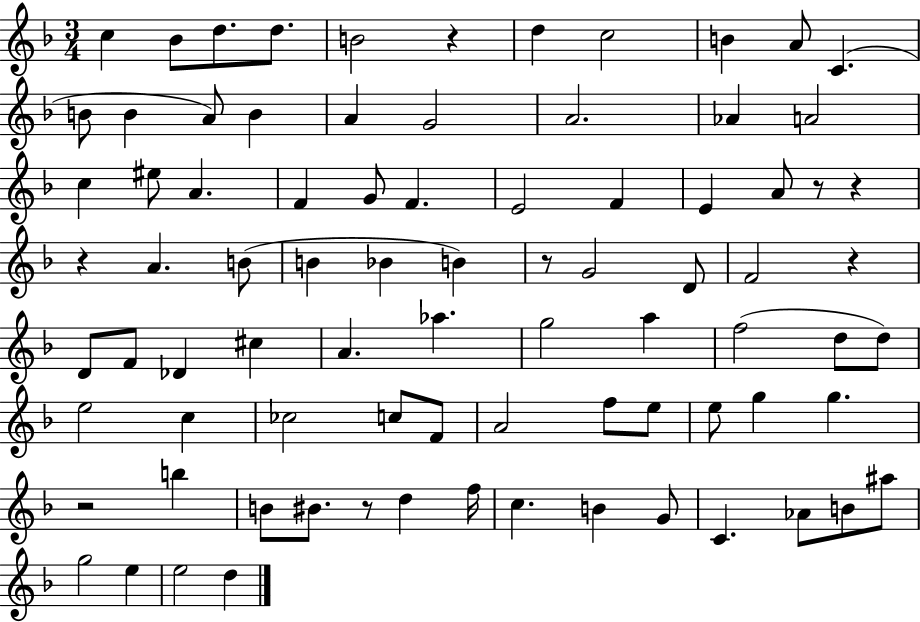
X:1
T:
M:3/4
L:1/8
K:F
c2 B d3/2 d3/2 | =B4 z2 | d2 c4 | =B2 A (C3 |
=B =B2 A) =B2 | A2 G4 | A6 | _A2 =A4 |
c2 ^e A3 | F2 G F3 | E4 F2 | E2 A z z2 |
z2 A3 (=B | =B2 _B2 =B2) | z G4 D | F4 z2 |
D F _D2 ^c2 | A3 _a3 | g4 a2 | (f4 d d) |
e4 c2 | _c4 =c F | A4 f e | e g2 g3 |
z4 =b2 | =B ^B3/2 z d2 f/2 | c3 =B2 G | C3 _A =B ^a |
g4 e2 | e4 d2 |]